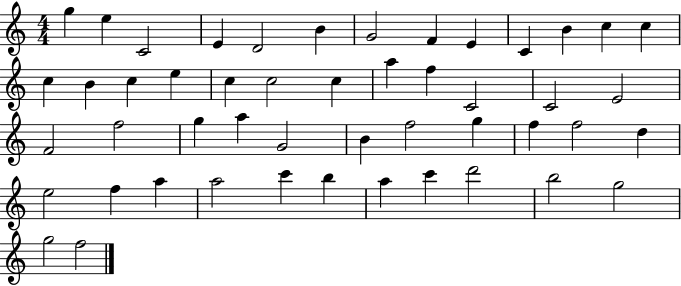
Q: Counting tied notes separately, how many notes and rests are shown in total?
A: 49